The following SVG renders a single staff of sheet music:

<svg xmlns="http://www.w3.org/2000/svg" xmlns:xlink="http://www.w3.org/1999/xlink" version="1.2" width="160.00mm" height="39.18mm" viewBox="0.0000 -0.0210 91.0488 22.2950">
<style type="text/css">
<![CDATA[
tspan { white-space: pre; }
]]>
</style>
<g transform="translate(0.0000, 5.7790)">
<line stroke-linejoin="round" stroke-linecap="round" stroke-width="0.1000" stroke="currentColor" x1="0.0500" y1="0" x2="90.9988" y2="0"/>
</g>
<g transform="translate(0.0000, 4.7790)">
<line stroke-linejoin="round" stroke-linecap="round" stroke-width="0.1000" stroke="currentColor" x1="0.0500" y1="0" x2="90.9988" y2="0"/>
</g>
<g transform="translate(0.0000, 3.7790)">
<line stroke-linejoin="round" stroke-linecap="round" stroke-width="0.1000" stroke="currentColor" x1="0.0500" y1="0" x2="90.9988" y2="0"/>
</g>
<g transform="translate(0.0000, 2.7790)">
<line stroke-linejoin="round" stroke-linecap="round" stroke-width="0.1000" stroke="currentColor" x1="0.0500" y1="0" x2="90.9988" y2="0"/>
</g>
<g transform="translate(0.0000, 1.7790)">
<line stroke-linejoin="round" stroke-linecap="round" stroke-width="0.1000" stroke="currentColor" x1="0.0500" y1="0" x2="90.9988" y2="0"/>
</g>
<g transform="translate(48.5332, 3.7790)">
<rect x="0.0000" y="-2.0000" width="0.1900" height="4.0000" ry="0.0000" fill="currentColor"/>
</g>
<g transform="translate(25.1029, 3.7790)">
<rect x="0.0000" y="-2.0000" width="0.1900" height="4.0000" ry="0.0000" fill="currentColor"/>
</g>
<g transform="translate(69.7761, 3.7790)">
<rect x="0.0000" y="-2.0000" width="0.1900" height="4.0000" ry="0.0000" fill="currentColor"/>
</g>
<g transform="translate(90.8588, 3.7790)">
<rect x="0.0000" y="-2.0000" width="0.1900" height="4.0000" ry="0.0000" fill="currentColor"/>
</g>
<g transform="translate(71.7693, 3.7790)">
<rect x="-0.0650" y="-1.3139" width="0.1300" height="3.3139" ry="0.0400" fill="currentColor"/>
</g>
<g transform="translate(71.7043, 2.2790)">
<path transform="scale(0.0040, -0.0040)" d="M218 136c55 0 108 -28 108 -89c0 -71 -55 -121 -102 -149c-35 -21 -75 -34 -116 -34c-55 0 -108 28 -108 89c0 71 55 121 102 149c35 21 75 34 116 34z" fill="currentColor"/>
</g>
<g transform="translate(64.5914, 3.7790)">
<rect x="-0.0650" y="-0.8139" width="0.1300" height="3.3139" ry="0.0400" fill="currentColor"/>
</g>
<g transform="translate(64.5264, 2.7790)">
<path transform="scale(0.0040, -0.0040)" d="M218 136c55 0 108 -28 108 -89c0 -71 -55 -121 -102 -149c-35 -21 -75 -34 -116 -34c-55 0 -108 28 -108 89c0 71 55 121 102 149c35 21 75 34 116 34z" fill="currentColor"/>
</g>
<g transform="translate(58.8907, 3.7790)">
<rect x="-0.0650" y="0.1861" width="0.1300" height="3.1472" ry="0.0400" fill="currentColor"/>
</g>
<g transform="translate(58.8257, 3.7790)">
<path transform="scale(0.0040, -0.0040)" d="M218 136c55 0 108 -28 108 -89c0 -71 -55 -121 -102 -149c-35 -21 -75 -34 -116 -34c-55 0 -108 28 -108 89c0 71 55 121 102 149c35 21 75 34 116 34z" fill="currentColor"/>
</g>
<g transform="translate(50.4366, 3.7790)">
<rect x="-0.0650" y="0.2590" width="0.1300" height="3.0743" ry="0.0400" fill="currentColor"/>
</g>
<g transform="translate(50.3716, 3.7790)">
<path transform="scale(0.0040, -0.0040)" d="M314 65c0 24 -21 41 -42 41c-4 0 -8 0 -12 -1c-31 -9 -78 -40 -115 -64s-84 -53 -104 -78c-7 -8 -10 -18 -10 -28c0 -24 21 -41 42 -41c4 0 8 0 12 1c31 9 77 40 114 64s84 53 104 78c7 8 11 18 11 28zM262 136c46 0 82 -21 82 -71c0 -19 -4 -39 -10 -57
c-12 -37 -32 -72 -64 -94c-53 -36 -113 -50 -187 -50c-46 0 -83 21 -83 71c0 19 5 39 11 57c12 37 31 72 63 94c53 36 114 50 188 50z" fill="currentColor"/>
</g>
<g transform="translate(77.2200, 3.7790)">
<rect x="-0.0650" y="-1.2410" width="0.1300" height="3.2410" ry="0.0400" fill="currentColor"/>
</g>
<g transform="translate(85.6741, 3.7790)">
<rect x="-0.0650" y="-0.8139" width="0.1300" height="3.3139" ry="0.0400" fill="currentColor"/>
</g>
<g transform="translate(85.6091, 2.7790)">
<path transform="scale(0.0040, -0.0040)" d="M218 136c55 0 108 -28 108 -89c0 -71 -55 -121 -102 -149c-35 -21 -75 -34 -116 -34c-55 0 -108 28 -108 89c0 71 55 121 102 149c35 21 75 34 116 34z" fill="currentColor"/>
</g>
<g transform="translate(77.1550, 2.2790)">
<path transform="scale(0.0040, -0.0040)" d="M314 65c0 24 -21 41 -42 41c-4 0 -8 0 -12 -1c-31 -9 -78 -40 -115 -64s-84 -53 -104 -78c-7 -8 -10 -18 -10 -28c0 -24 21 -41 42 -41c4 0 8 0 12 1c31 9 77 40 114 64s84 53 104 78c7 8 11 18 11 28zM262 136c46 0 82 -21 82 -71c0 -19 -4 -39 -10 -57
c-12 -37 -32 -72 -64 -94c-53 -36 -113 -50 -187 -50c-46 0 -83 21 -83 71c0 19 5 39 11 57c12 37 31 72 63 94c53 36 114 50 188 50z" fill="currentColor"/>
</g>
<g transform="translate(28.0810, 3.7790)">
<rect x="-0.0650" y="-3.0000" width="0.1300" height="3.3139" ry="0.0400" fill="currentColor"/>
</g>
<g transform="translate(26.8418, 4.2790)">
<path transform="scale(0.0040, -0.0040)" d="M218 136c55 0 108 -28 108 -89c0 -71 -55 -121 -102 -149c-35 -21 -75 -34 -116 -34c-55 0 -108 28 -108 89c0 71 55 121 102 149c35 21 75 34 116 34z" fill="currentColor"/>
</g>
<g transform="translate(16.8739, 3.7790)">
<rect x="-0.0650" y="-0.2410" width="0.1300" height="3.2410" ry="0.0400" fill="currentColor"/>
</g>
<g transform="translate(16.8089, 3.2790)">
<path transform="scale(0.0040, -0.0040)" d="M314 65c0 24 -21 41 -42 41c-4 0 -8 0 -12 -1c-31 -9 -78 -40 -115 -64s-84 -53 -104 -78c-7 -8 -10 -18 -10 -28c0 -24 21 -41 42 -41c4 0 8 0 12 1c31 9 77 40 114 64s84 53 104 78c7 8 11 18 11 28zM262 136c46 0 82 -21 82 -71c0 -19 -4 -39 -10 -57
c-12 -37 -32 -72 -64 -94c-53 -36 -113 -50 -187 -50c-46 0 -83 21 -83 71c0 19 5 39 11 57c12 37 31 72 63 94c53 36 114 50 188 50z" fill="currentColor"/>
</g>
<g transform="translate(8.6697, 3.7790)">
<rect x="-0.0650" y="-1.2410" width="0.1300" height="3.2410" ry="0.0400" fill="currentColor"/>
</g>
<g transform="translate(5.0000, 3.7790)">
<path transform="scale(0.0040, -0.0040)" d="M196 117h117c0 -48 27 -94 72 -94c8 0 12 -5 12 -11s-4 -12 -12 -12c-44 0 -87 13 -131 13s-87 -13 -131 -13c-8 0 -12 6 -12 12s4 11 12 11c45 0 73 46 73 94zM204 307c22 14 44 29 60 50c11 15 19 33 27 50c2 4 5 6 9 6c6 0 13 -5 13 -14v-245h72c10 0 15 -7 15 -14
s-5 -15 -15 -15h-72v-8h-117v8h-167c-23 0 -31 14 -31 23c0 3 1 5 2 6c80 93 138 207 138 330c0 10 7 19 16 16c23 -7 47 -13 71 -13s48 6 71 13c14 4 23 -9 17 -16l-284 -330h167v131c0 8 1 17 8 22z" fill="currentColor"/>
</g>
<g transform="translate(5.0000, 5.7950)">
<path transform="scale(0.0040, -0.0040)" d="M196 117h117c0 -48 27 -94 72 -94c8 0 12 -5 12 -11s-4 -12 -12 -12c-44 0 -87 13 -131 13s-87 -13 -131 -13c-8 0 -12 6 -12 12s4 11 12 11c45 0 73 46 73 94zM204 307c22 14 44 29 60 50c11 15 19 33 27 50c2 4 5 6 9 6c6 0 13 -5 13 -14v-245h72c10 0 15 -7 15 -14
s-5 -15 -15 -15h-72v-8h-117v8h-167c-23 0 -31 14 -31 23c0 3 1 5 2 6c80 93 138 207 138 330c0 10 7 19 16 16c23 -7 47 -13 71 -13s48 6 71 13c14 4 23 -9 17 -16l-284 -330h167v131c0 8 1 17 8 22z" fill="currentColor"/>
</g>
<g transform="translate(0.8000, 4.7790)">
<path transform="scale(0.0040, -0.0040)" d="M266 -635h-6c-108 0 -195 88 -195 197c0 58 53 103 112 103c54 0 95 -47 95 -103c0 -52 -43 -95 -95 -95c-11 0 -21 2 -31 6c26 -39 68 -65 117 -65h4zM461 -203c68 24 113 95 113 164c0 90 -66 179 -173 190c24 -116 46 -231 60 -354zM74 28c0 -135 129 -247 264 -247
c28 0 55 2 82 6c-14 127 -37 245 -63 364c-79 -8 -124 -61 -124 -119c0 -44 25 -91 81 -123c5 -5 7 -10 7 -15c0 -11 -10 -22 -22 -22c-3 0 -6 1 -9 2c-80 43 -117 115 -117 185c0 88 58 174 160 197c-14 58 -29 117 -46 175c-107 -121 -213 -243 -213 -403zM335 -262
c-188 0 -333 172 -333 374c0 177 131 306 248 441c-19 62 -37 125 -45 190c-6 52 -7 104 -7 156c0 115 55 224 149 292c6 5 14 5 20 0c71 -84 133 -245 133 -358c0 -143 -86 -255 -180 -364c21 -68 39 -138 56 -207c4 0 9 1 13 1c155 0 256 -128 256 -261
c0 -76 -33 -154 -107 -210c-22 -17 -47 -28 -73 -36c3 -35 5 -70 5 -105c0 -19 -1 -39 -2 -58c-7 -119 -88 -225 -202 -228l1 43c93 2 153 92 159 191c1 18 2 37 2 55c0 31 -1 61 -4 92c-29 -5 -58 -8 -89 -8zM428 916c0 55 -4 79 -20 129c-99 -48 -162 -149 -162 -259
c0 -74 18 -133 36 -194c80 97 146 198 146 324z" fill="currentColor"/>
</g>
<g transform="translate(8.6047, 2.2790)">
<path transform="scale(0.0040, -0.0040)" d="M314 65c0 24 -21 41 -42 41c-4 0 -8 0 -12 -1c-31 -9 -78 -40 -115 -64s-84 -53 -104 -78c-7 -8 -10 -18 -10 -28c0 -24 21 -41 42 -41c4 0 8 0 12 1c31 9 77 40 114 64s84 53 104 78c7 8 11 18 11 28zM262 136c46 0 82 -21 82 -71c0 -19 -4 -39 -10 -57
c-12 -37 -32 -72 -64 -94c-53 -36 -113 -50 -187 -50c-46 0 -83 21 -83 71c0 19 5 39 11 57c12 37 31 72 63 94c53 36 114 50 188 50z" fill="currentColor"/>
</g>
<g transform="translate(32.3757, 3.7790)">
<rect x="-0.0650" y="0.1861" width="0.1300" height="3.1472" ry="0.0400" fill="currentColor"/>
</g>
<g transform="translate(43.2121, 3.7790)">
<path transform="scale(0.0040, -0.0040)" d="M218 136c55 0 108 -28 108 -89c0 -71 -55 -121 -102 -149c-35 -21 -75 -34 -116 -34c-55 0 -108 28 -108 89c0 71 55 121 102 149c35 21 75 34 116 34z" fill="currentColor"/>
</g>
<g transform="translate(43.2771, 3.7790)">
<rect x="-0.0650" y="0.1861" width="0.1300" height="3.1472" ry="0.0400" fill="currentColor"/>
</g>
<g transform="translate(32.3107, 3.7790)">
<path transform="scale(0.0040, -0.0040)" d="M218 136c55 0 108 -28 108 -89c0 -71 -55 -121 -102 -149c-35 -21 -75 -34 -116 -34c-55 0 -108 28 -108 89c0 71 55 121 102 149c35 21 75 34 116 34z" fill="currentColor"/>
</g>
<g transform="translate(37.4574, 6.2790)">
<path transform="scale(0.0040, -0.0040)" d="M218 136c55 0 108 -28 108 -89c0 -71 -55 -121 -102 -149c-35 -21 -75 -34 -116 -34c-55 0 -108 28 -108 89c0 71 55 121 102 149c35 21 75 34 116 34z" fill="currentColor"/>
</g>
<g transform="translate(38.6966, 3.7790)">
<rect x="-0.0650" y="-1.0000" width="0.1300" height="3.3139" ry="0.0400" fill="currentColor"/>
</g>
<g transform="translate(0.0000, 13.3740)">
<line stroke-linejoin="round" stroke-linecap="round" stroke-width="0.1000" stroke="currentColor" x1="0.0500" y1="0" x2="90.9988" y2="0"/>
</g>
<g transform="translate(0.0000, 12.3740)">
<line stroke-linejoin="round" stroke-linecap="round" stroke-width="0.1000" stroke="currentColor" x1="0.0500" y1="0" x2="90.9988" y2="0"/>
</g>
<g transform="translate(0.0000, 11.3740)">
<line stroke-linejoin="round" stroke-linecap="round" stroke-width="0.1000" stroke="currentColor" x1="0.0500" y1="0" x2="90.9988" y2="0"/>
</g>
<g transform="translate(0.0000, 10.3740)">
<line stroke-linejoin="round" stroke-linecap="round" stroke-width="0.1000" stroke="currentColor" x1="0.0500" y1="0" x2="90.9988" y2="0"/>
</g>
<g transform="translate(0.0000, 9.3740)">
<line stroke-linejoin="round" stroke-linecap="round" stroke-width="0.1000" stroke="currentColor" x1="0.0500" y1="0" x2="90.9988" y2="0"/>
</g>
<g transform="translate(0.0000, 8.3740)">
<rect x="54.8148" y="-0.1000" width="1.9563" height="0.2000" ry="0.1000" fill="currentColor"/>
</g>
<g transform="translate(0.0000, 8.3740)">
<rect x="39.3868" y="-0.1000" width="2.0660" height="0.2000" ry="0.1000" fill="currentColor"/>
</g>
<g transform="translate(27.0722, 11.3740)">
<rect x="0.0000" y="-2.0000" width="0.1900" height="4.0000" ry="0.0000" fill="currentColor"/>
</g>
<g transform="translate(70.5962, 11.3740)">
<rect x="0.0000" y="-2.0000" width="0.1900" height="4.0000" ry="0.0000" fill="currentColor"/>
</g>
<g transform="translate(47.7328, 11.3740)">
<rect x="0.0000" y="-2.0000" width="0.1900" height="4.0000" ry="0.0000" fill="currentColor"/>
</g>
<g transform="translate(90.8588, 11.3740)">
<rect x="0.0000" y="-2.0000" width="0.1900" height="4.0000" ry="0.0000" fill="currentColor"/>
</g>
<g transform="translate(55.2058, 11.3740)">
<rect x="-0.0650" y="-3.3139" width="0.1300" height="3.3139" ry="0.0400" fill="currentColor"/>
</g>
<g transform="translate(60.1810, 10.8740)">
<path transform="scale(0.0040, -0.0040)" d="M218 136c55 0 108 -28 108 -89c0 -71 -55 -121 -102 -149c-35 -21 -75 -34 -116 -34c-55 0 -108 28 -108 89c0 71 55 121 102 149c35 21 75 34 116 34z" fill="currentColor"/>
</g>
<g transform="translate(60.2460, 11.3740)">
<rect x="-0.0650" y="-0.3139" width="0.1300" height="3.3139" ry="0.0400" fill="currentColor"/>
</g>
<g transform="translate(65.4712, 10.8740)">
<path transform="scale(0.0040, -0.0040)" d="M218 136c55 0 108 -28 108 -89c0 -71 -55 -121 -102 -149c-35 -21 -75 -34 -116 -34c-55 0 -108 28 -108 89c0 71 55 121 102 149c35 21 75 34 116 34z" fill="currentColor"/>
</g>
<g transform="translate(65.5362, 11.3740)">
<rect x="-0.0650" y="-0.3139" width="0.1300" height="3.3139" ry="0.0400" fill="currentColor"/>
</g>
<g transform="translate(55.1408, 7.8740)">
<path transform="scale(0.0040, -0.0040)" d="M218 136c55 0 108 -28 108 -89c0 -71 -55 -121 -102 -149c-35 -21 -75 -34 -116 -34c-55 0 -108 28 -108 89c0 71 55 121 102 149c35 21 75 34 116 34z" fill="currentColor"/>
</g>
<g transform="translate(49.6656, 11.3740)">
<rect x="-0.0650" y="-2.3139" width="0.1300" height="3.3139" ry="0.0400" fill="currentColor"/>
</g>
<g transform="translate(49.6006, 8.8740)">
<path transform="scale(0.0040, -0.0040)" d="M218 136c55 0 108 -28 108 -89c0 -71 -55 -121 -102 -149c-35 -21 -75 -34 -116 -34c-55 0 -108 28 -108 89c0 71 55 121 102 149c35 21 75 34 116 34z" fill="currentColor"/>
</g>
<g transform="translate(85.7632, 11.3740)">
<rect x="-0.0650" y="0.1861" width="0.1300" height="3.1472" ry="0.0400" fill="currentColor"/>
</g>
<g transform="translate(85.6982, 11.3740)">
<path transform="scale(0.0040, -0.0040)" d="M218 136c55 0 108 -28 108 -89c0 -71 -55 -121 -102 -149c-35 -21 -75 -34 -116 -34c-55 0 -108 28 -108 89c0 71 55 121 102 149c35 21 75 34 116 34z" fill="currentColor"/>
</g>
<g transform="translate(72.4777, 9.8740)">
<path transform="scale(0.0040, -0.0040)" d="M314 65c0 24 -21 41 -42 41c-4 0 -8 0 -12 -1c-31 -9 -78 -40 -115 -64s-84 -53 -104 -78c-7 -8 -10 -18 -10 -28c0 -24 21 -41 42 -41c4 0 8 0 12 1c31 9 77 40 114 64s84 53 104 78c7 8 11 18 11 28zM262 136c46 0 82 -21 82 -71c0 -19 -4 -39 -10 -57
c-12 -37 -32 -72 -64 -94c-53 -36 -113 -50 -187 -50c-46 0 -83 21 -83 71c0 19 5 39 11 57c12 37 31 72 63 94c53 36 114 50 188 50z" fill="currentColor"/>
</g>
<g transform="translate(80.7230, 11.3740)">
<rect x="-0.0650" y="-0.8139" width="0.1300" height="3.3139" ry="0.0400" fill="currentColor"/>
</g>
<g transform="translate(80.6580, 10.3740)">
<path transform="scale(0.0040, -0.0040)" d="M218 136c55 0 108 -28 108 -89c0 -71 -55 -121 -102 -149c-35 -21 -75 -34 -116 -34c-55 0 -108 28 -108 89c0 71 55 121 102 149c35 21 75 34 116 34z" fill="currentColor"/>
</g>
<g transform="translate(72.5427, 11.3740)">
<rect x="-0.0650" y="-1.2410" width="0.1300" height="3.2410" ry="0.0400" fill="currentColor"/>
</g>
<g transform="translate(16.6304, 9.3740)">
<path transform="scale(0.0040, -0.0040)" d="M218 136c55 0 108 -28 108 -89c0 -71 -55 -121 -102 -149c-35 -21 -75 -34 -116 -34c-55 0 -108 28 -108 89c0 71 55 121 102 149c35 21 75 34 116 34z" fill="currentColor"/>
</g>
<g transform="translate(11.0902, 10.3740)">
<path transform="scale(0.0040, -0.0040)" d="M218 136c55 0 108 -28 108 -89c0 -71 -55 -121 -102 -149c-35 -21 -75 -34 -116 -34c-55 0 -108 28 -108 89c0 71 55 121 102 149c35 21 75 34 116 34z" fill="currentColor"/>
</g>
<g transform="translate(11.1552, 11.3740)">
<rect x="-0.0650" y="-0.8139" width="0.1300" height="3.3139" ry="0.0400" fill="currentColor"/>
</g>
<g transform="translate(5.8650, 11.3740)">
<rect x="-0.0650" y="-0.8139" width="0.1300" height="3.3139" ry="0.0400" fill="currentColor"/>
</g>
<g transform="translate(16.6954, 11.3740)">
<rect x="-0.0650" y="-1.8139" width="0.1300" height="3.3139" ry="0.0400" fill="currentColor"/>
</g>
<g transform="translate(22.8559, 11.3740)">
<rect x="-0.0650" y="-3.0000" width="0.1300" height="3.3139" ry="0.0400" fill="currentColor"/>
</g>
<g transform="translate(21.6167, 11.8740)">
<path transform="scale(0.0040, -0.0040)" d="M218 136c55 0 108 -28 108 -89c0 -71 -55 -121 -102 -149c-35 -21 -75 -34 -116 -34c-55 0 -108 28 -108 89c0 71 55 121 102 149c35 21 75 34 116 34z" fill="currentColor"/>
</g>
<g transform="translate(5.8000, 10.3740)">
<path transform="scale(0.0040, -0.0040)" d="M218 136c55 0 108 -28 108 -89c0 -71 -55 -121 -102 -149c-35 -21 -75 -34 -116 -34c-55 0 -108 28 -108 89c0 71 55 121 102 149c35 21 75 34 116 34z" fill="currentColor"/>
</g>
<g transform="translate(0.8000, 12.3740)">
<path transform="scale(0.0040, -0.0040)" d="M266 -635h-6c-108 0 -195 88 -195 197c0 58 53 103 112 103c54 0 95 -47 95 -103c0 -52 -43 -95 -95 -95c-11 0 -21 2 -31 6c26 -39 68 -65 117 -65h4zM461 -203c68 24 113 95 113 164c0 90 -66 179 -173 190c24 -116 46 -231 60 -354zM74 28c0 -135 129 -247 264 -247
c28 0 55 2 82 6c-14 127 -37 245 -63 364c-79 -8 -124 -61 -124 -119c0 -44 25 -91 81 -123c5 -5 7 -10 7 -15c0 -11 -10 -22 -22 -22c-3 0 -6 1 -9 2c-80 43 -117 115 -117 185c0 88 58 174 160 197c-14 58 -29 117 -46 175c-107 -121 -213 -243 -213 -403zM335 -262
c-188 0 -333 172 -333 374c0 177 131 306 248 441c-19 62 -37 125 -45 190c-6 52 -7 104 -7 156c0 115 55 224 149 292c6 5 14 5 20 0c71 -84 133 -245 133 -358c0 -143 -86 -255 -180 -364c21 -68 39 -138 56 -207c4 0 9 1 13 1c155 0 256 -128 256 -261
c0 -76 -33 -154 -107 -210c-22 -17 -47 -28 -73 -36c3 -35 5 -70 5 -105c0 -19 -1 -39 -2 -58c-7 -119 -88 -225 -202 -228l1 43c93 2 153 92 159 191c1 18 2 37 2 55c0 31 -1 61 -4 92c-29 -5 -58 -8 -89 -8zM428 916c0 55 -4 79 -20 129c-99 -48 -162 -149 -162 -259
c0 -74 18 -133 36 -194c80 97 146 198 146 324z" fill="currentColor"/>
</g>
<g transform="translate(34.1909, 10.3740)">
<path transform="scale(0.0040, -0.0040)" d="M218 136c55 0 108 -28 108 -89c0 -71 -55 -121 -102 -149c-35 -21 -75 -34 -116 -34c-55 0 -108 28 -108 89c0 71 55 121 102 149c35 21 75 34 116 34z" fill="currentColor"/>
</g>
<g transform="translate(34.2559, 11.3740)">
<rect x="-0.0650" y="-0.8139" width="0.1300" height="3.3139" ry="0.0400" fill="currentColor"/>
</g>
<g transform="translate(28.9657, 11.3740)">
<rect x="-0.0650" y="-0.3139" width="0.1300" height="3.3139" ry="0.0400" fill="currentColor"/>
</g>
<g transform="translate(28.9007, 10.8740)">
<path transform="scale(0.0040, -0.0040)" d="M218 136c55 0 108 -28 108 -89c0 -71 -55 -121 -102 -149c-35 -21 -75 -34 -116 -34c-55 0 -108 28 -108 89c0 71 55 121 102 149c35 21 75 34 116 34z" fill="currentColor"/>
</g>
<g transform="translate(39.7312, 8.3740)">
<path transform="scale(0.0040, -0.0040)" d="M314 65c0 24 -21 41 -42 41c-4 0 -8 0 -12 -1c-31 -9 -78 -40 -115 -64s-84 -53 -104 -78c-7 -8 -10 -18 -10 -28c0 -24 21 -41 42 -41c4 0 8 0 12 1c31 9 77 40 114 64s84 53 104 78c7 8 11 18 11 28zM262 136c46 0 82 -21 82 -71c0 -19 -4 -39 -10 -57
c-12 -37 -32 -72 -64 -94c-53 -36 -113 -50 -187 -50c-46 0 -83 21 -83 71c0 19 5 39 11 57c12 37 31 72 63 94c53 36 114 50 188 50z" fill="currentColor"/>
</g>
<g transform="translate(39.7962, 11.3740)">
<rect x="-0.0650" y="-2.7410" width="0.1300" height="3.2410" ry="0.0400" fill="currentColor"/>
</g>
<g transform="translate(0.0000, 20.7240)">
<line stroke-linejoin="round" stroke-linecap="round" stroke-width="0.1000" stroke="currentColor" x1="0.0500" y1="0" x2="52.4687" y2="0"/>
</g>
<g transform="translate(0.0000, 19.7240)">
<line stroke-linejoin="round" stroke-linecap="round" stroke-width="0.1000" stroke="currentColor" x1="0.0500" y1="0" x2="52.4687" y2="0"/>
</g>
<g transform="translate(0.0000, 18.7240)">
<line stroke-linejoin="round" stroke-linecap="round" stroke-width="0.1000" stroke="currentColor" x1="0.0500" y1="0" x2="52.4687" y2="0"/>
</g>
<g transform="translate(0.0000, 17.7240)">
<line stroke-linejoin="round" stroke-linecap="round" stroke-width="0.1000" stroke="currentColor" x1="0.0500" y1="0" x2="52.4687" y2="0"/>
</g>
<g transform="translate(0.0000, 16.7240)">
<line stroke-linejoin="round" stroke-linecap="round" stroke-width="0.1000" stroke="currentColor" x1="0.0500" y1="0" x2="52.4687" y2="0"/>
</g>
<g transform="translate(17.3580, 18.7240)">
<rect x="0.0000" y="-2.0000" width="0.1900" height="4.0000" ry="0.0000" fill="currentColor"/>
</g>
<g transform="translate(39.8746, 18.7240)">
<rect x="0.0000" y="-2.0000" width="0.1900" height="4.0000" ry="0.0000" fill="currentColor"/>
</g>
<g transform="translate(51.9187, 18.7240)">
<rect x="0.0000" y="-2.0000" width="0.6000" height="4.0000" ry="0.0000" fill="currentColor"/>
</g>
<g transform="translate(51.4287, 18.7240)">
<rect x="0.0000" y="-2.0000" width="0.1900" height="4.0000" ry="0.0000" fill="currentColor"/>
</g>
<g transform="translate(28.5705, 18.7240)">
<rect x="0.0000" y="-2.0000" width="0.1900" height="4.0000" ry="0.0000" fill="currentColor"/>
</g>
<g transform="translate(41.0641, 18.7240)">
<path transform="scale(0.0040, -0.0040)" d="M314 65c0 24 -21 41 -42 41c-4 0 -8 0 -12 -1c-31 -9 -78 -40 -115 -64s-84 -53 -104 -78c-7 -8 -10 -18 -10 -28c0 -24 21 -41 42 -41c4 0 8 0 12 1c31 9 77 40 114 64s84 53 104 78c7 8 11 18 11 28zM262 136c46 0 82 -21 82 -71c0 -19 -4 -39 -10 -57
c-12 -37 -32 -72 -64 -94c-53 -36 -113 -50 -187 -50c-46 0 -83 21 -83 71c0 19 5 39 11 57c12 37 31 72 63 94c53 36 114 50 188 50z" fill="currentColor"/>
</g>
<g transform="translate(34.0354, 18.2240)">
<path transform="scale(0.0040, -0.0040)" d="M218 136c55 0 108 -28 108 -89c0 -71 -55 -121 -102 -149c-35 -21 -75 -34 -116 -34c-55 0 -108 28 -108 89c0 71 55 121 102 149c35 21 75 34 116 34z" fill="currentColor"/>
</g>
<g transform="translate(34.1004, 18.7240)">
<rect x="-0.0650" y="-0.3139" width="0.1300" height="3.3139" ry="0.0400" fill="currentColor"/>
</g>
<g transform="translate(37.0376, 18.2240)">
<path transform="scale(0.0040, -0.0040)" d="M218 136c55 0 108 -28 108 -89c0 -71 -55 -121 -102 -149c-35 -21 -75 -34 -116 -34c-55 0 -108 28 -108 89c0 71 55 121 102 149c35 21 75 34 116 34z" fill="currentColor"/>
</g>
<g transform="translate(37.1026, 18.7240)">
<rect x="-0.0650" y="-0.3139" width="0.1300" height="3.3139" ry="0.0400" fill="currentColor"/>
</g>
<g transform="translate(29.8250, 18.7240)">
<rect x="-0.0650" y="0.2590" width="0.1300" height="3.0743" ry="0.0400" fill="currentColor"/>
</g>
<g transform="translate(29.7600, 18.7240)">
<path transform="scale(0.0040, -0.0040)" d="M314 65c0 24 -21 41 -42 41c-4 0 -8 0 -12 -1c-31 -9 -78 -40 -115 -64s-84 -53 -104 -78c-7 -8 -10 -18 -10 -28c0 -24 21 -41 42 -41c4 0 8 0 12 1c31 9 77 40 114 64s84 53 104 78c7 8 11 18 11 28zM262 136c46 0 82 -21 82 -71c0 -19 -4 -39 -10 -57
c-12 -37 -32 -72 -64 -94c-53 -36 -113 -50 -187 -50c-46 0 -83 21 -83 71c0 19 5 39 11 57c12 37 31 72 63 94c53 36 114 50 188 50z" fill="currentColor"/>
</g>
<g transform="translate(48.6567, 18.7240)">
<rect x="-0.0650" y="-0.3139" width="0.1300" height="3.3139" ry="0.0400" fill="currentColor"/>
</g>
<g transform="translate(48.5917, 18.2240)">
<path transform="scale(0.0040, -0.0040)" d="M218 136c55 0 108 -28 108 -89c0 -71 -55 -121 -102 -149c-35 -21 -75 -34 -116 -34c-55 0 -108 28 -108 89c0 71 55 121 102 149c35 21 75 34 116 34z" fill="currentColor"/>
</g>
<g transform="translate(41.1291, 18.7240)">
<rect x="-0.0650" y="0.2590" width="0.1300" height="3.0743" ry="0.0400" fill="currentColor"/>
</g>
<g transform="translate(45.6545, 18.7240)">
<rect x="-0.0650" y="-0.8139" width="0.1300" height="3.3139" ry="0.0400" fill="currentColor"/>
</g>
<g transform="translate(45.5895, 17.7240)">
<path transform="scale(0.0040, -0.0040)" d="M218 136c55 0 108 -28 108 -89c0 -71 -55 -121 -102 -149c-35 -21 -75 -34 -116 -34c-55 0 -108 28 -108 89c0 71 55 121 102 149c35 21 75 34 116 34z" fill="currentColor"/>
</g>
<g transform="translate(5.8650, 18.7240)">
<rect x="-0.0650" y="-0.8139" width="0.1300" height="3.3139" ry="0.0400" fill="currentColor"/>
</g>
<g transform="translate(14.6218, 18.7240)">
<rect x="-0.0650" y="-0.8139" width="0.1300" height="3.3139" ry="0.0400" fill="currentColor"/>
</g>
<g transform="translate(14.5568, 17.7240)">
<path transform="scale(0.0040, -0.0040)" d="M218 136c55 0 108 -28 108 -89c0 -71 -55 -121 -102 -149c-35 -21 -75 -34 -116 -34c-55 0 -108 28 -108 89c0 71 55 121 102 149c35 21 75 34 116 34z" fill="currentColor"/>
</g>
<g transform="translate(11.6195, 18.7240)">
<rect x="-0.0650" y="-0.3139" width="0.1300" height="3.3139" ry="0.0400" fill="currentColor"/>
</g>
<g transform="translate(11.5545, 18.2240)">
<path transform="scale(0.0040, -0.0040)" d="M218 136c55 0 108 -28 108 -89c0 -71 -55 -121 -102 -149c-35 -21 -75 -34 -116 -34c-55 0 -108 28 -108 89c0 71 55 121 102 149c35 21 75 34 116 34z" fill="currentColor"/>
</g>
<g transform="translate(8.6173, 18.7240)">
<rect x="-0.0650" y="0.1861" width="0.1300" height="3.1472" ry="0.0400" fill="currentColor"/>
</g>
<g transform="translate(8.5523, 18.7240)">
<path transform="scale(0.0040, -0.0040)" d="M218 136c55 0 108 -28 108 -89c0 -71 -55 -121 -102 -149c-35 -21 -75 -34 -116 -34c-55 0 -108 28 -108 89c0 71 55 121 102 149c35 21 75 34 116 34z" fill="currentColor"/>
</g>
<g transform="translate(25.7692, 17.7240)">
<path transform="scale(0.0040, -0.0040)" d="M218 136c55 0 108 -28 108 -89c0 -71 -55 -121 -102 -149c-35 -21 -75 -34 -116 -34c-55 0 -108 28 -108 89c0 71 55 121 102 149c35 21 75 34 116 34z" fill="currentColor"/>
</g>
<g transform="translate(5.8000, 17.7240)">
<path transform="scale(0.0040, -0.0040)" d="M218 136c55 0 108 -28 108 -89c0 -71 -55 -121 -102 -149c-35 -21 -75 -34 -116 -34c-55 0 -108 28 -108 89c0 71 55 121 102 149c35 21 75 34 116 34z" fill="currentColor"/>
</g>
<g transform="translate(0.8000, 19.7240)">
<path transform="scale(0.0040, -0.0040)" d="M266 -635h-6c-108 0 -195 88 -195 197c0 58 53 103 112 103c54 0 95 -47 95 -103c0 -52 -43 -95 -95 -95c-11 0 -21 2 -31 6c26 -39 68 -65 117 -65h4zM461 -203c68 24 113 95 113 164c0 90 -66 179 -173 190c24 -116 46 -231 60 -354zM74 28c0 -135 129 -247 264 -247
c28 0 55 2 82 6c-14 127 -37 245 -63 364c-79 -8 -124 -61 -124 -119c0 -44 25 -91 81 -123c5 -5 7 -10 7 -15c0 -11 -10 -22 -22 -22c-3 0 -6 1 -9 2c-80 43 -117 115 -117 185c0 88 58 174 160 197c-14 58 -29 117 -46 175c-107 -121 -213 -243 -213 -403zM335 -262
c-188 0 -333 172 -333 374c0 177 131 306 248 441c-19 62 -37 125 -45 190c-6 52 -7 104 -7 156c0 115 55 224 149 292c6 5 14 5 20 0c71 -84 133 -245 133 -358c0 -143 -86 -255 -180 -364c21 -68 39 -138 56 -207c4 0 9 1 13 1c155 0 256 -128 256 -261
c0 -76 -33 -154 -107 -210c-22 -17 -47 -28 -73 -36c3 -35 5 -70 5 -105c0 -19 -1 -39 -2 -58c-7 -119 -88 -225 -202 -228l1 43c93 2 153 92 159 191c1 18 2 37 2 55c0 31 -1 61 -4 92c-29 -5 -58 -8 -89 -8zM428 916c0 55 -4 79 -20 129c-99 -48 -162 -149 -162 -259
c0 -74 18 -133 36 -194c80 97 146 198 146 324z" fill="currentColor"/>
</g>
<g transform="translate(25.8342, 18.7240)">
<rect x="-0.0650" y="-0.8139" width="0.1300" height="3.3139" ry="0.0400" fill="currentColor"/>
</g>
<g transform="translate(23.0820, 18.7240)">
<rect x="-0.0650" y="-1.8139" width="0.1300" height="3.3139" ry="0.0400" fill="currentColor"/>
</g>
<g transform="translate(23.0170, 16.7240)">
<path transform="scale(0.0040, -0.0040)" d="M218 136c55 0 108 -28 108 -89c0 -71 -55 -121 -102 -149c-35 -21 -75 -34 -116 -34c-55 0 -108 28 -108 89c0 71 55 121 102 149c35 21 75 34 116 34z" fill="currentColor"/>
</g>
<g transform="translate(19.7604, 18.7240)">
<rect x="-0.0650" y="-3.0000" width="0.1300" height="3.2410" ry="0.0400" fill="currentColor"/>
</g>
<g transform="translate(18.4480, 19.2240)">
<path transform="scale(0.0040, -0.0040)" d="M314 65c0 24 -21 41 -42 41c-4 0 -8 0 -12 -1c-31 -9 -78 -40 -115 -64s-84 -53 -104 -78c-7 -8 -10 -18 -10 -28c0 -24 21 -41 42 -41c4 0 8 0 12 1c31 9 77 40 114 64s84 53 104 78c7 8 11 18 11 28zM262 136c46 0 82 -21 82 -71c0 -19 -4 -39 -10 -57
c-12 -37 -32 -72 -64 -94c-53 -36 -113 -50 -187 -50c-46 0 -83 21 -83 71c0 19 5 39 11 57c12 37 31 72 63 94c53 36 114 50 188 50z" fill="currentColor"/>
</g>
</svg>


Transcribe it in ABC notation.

X:1
T:
M:4/4
L:1/8
K:C
e4 c4 | A2 B2 D2 B2 | B4 B2 d2 | e2 e4 d2 |
d2 d2 f2 A2 | c2 d2 a4 | g2 b2 c2 c2 | e4 d2 B2 |
d2 B2 c2 d2 | A4 f2 d2 | B4 c2 c2 | B4 d2 c2 |]